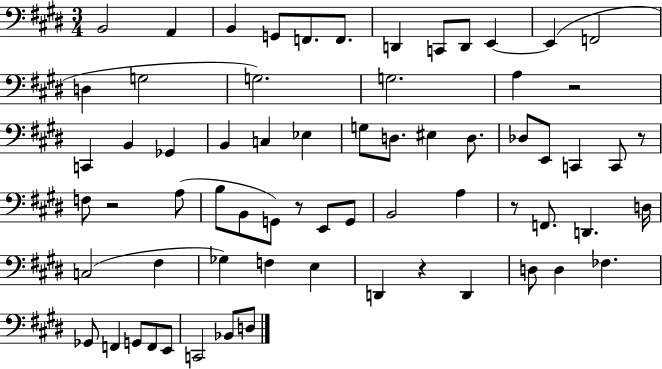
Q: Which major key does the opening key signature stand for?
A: E major